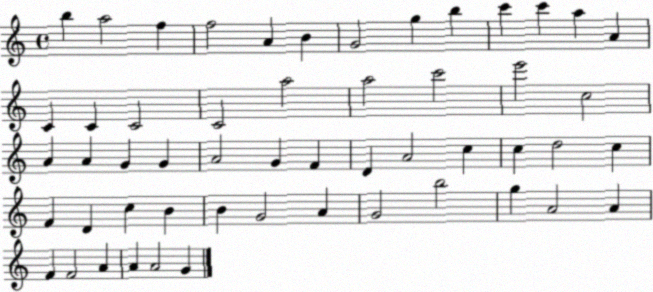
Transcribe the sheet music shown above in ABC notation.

X:1
T:
M:C
L:1/8
K:C
b2 a4 f2 | f4 A2 B2 | G4 g2 b2 | c'2 c'2 a2 A2 |
C2 C2 C4 | C4 a4 | a4 c'4 | e'4 c4 |
A2 A2 G2 G2 | A4 G2 F2 | D2 A4 c2 | c2 d4 c2 |
F2 D2 c2 B2 | B2 G4 A2 | G4 b4 | g2 A4 A2 |
F2 F4 A2 | A2 A4 G2 |]